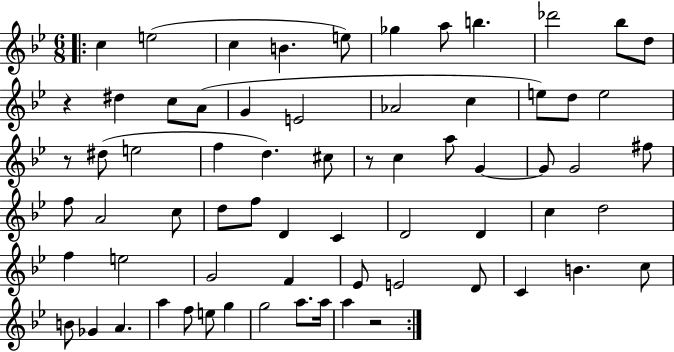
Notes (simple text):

C5/q E5/h C5/q B4/q. E5/e Gb5/q A5/e B5/q. Db6/h Bb5/e D5/e R/q D#5/q C5/e A4/e G4/q E4/h Ab4/h C5/q E5/e D5/e E5/h R/e D#5/e E5/h F5/q D5/q. C#5/e R/e C5/q A5/e G4/q G4/e G4/h F#5/e F5/e A4/h C5/e D5/e F5/e D4/q C4/q D4/h D4/q C5/q D5/h F5/q E5/h G4/h F4/q Eb4/e E4/h D4/e C4/q B4/q. C5/e B4/e Gb4/q A4/q. A5/q F5/e E5/e G5/q G5/h A5/e. A5/s A5/q R/h